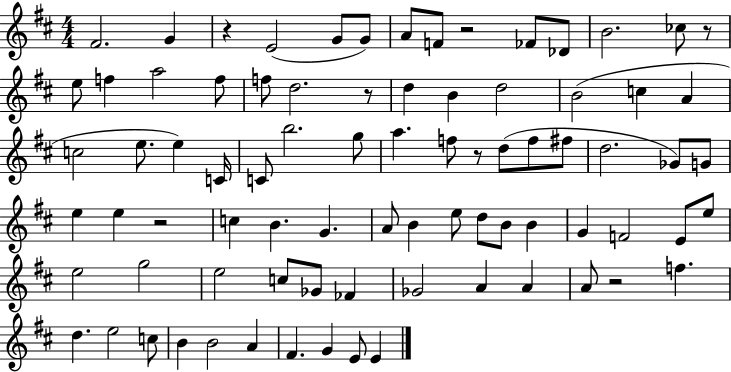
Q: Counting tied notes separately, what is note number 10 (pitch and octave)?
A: B4